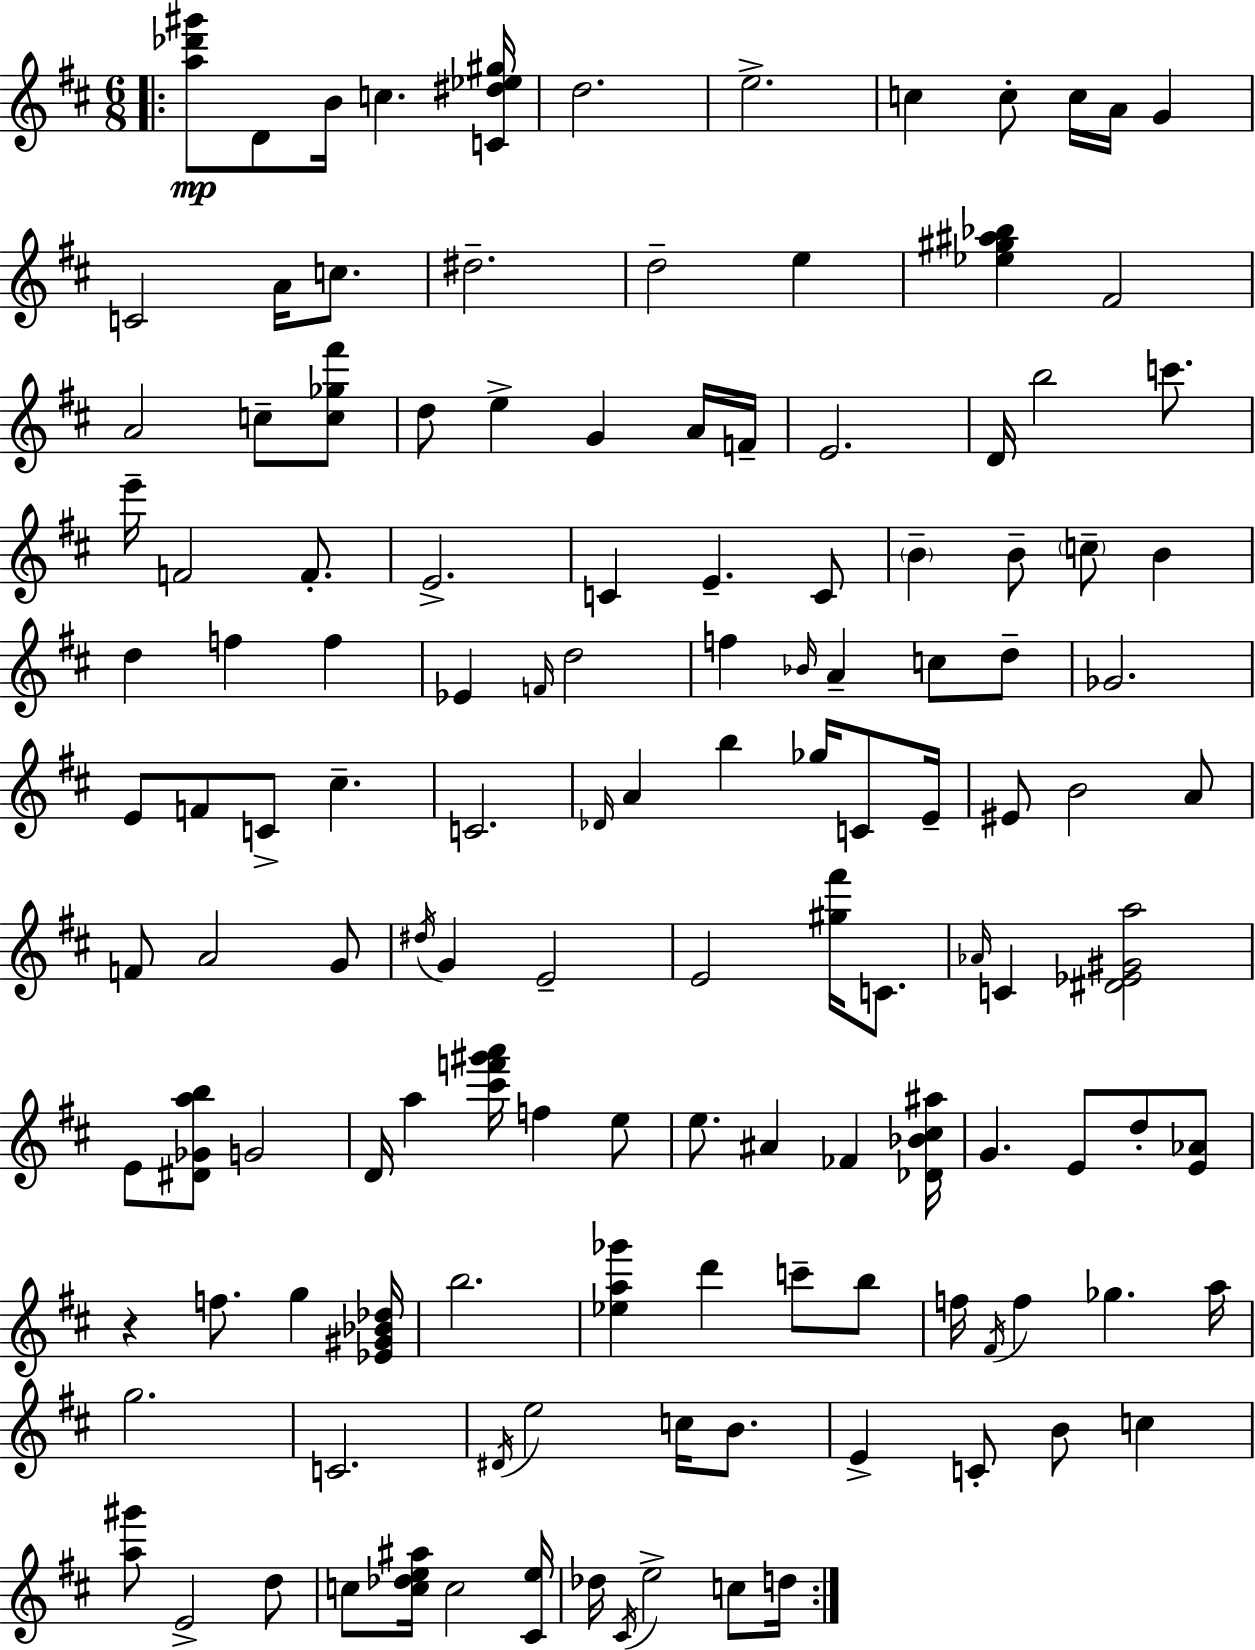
{
  \clef treble
  \numericTimeSignature
  \time 6/8
  \key d \major
  \repeat volta 2 { \bar ".|:" <a'' des''' gis'''>8\mp d'8 b'16 c''4. <c' dis'' ees'' gis''>16 | d''2. | e''2.-> | c''4 c''8-. c''16 a'16 g'4 | \break c'2 a'16 c''8. | dis''2.-- | d''2-- e''4 | <ees'' gis'' ais'' bes''>4 fis'2 | \break a'2 c''8-- <c'' ges'' fis'''>8 | d''8 e''4-> g'4 a'16 f'16-- | e'2. | d'16 b''2 c'''8. | \break e'''16-- f'2 f'8.-. | e'2.-> | c'4 e'4.-- c'8 | \parenthesize b'4-- b'8-- \parenthesize c''8-- b'4 | \break d''4 f''4 f''4 | ees'4 \grace { f'16 } d''2 | f''4 \grace { bes'16 } a'4-- c''8 d''8-- | ges'2. | \break e'8 f'8 c'8-> cis''4.-- | c'2. | \grace { des'16 } a'4 b''4 ges''16 c'8 e'16-- | eis'8 b'2 a'8 | \break f'8 a'2 g'8 | \acciaccatura { dis''16 } g'4 e'2-- | e'2 <gis'' fis'''>16 c'8. | \grace { aes'16 } c'4 <dis' ees' gis' a''>2 | \break e'8 <dis' ges' a'' b''>8 g'2 | d'16 a''4 <cis''' f''' gis''' a'''>16 f''4 e''8 | e''8. ais'4 fes'4 <des' bes' cis'' ais''>16 | g'4. e'8 d''8-. <e' aes'>8 | \break r4 f''8. g''4 <ees' gis' bes' des''>16 | b''2. | <ees'' a'' ges'''>4 d'''4 c'''8-- b''8 | f''16 \acciaccatura { fis'16 } f''4 ges''4. a''16 | \break g''2. | c'2. | \acciaccatura { dis'16 } e''2 c''16 b'8. | e'4-> c'8-. b'8 c''4 | \break <a'' gis'''>8 e'2-> d''8 | c''8 <c'' des'' e'' ais''>16 c''2 <cis' e''>16 | des''16 \acciaccatura { cis'16 } e''2-> c''8 d''16 | }
}